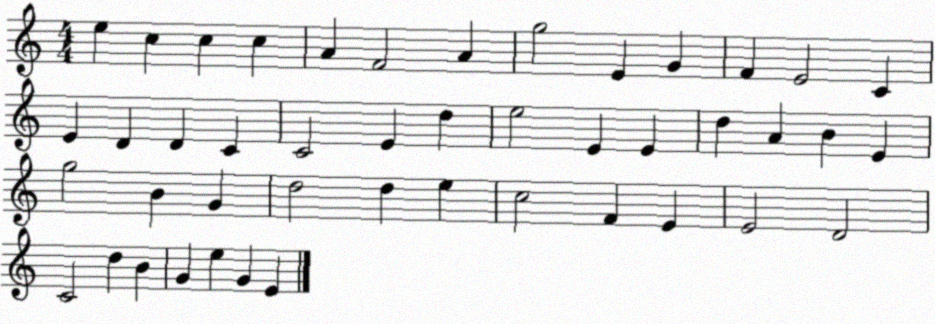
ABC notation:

X:1
T:
M:4/4
L:1/8
K:C
e2 c2 c2 c2 | A2 F4 A2 | g4 E2 G2 | F2 E4 C2 |
E2 D2 D2 C2 | C4 E2 d2 | e4 E2 E2 | d2 A2 B2 E2 |
g4 B2 G2 | d4 d2 e2 | c4 F2 E2 | E4 D4 |
C4 d2 B2 | G2 e2 G2 E2 |]